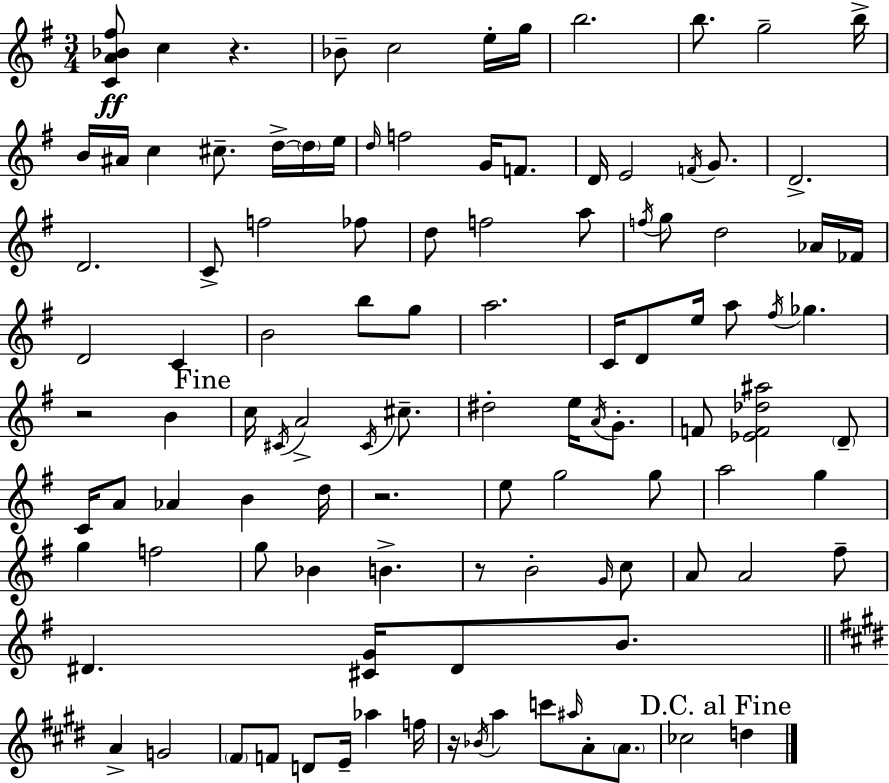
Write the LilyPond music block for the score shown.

{
  \clef treble
  \numericTimeSignature
  \time 3/4
  \key g \major
  <c' a' bes' fis''>8\ff c''4 r4. | bes'8-- c''2 e''16-. g''16 | b''2. | b''8. g''2-- b''16-> | \break b'16 ais'16 c''4 cis''8.-- d''16->~ \parenthesize d''16 e''16 | \grace { d''16 } f''2 g'16 f'8. | d'16 e'2 \acciaccatura { f'16 } g'8. | d'2.-> | \break d'2. | c'8-> f''2 fes''8 | d''8 f''2 a''8 | \acciaccatura { f''16 } g''8 d''2 aes'16 fes'16 | \break d'2 c'4 | b'2 b''8 g''8 | a''2. | c'16 d'8 e''16 a''8 \acciaccatura { fis''16 } ges''4. | \break r2 b'4 | \once \override Score.RehearsalMark.break-visibility = #begin-of-line-invisible \once \override Score.RehearsalMark.self-alignment-X = #RIGHT \mark "Fine" c''16 \acciaccatura { cis'16 } a'2-> \acciaccatura { cis'16 } cis''8.-- | dis''2-. e''16 \acciaccatura { a'16 } g'8.-. | f'8 <ees' f' des'' ais''>2 \parenthesize d'8-- | \break c'16 a'8 aes'4 b'4 d''16 | r2. | e''8 g''2 g''8 | a''2 g''4 | \break g''4 f''2 | g''8 bes'4 b'4.-> | r8 b'2-. \grace { g'16 } c''8 | a'8 a'2 fis''8-- | \break dis'4. <cis' g'>16 dis'8 b'8. | \bar "||" \break \key e \major a'4-> g'2 | \parenthesize fis'8 f'8 d'8 e'16-- aes''4 f''16 | r16 \acciaccatura { bes'16 } a''4 c'''8 \grace { ais''16 } a'8-. \parenthesize a'8. | ces''2 d''4 | \break \once \override Score.RehearsalMark.break-visibility = #begin-of-line-invisible \once \override Score.RehearsalMark.self-alignment-X = #RIGHT \mark "D.C. al Fine" \bar "|."
}